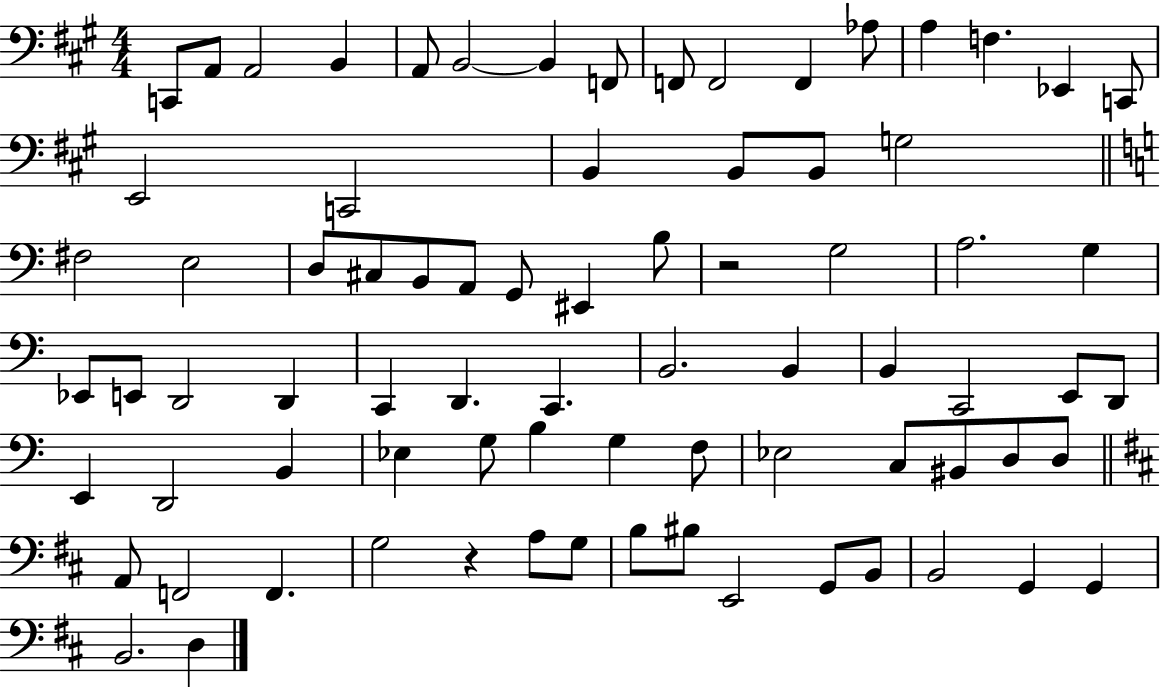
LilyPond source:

{
  \clef bass
  \numericTimeSignature
  \time 4/4
  \key a \major
  c,8 a,8 a,2 b,4 | a,8 b,2~ b,4 f,8 | f,8 f,2 f,4 aes8 | a4 f4. ees,4 c,8 | \break e,2 c,2 | b,4 b,8 b,8 g2 | \bar "||" \break \key c \major fis2 e2 | d8 cis8 b,8 a,8 g,8 eis,4 b8 | r2 g2 | a2. g4 | \break ees,8 e,8 d,2 d,4 | c,4 d,4. c,4. | b,2. b,4 | b,4 c,2 e,8 d,8 | \break e,4 d,2 b,4 | ees4 g8 b4 g4 f8 | ees2 c8 bis,8 d8 d8 | \bar "||" \break \key d \major a,8 f,2 f,4. | g2 r4 a8 g8 | b8 bis8 e,2 g,8 b,8 | b,2 g,4 g,4 | \break b,2. d4 | \bar "|."
}